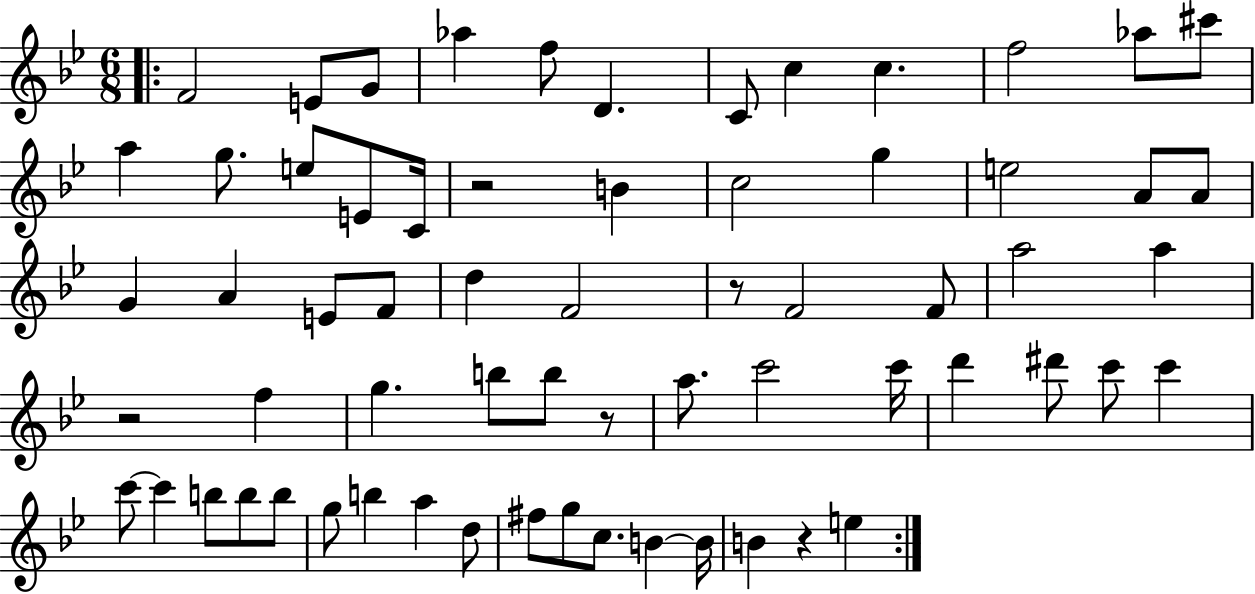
{
  \clef treble
  \numericTimeSignature
  \time 6/8
  \key bes \major
  \repeat volta 2 { \bar ".|:" f'2 e'8 g'8 | aes''4 f''8 d'4. | c'8 c''4 c''4. | f''2 aes''8 cis'''8 | \break a''4 g''8. e''8 e'8 c'16 | r2 b'4 | c''2 g''4 | e''2 a'8 a'8 | \break g'4 a'4 e'8 f'8 | d''4 f'2 | r8 f'2 f'8 | a''2 a''4 | \break r2 f''4 | g''4. b''8 b''8 r8 | a''8. c'''2 c'''16 | d'''4 dis'''8 c'''8 c'''4 | \break c'''8~ c'''4 b''8 b''8 b''8 | g''8 b''4 a''4 d''8 | fis''8 g''8 c''8. b'4~ b'16 | b'4 r4 e''4 | \break }
}